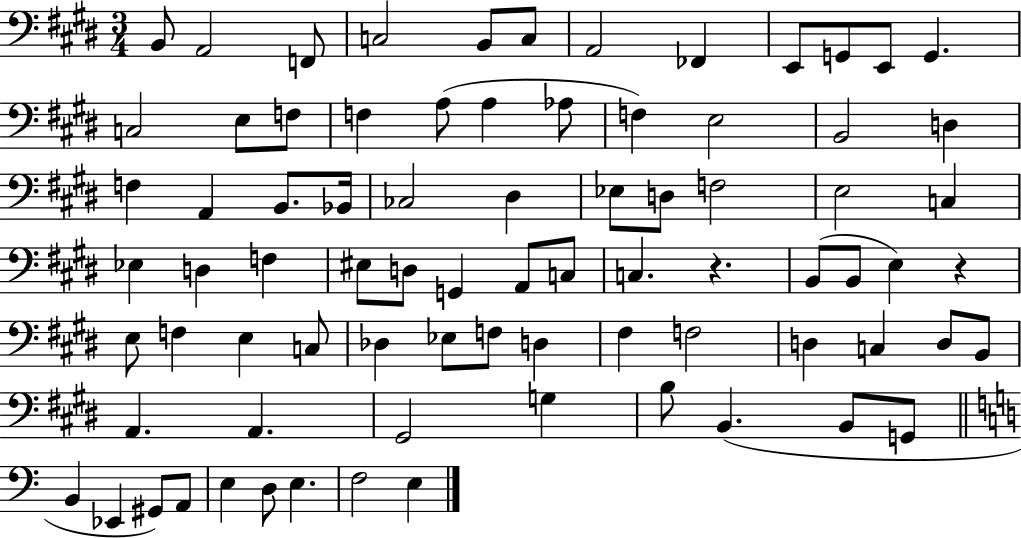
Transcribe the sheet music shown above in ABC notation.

X:1
T:
M:3/4
L:1/8
K:E clef=bass
B,, A,,4 =F,, | =C,4 B,, =C, | A,,4 _F,,2 | E,, =G,, E,, =G,,3 |
=C,4 E, =F, | =F,2 (A, A,2 _A, | =F,2) E,4 | B,,4 =D,2 |
=F,2 A,,2 B,,3/2 _B,,/2 | _C,4 D,2 | _E, =D, =F,4 | E,4 =C,2 |
_E,2 =D,2 =F,2 | ^E, =D, =G,,2 A,, =C, | =C,3 z3 | (B,, B,, E,2) z2 |
E, =F,2 E,2 =C, | _D,2 _E, =F, =D,2 | F,2 =F,4 | =D,2 =C,2 =D, B,, |
A,,3 A,,3 | G,,4 =G,2 | B, (B,,3 B,, =G,, ||
K:Am clef=bass
B,,2 _E,,2 ^G,,) A,, | E,2 D, E,3 | F,4 E,2 |]